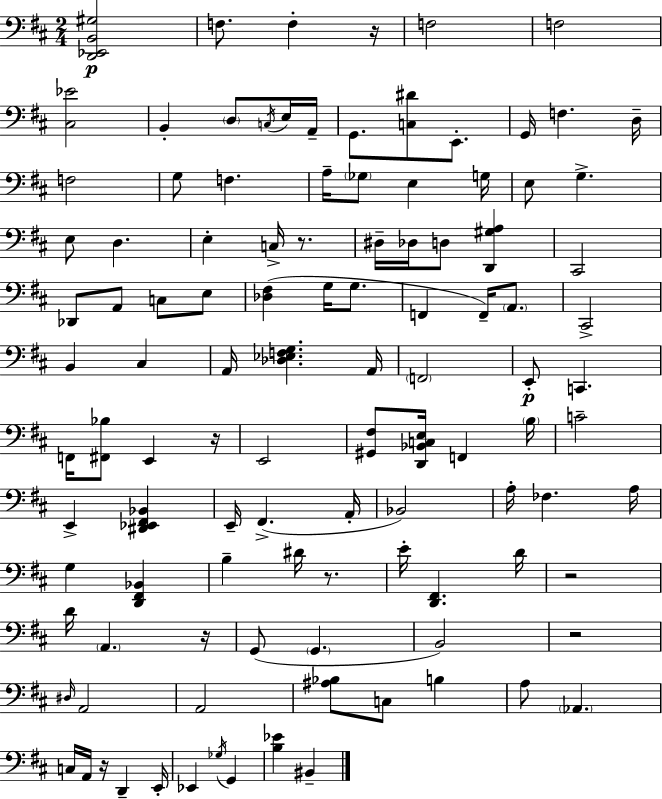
X:1
T:
M:2/4
L:1/8
K:D clef=bass
!p![D,,_E,,B,,^G,]4 | =F,3/2 .=F,2 z/2 | =F,4 | =F,4 |
[C,_E]4 | .B,,2 D, {/=C,/2} E,/2 !tenuto!A,,/2 | G,,3/2 [=C,^D] .E,,3/2 | G,,/2 =F,3 !tenuto!D,/2 |
=F,4 | G, =F,3 | !tenuto!A,/2 _G, E,2 =G,/2 | E, !accent!G,3 |
E, D,3 | .E,2 !accent!=C,/2 z3/2 | !tenuto!^D,/2 _D,/2 =D, [=D,,^G,A,]2 | C,,4 |
_D,, A,, =C, E, | ([_D,F,]2 G,/2 G,3/2 | =F,,2 !tenuto!=F,,/2) A,,3/2 | !accent!C,,4 |
B,,2 C,2 | A,,/2 [_D,_E,=F,G,]3 A,,/2 | =F,,4 | !p!.E,, =C,,3 |
=F,,/2 [^F,,_B,] E,,2 z/2 | E,,4 | [^G,,F,] [D,,_B,,=C,E,]/2 =F,,2 =B,/2 | !tenuto!=C4 |
!accent!E,,2 [^D,,_E,,F,,_B,,]2 | !tenuto!E,,/2 (!accent!F,,3 .A,,/2 | _B,,4) | .A,/2 _F,3 A,/2 |
G,2 [D,,F,,_B,,]2 | !tenuto!B,2 ^D/2 z3/2 | .E/2 [D,,F,,]3 D/2 | z4 |
D/2 A,,3 z/2 | (G,, G,,3 | B,,4) | z4 |
{^D,/2} A,,4 | A,,4 | [^A,_B,] =C, =B,2 | A, _A,,3 |
=C,/2 A,,/2 z/2 !tenuto!D,,2 .E,,/2 | _E,,2 {/_G,/2} =G,,2 | [B,_E]2 !tenuto!^B,,2 |]